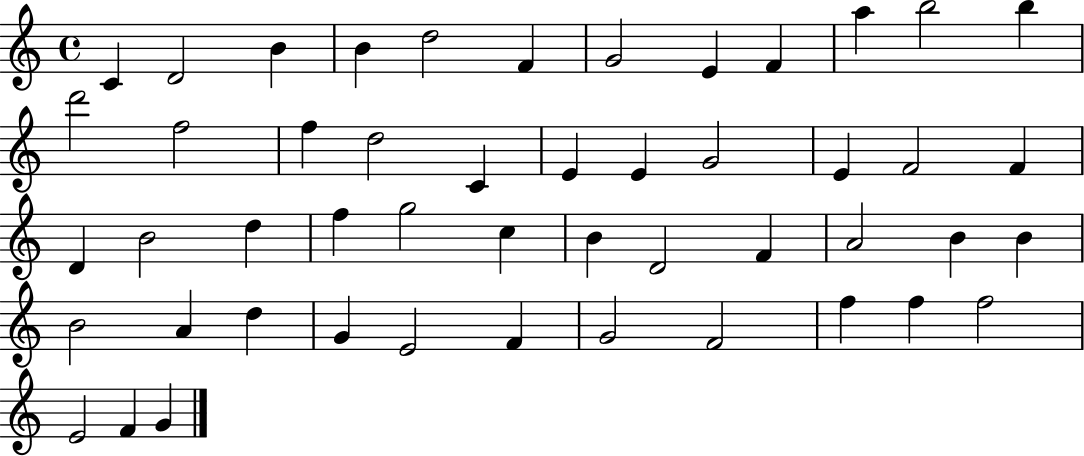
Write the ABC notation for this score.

X:1
T:
M:C
L:1/8
K:C
C2 D4 B2 | B2 d4 F2 | G4 E2 F2 | a2 b4 b2 |
d'4 f4 | f2 d4 C2 | E2 E2 G4 | E2 F4 F2 |
D2 B4 d2 | f2 g4 c2 | B2 D4 F2 | A4 B2 B2 |
B4 A2 d2 | G2 E4 F2 | G4 F4 | f2 f2 f4 |
E4 F2 G2 |]